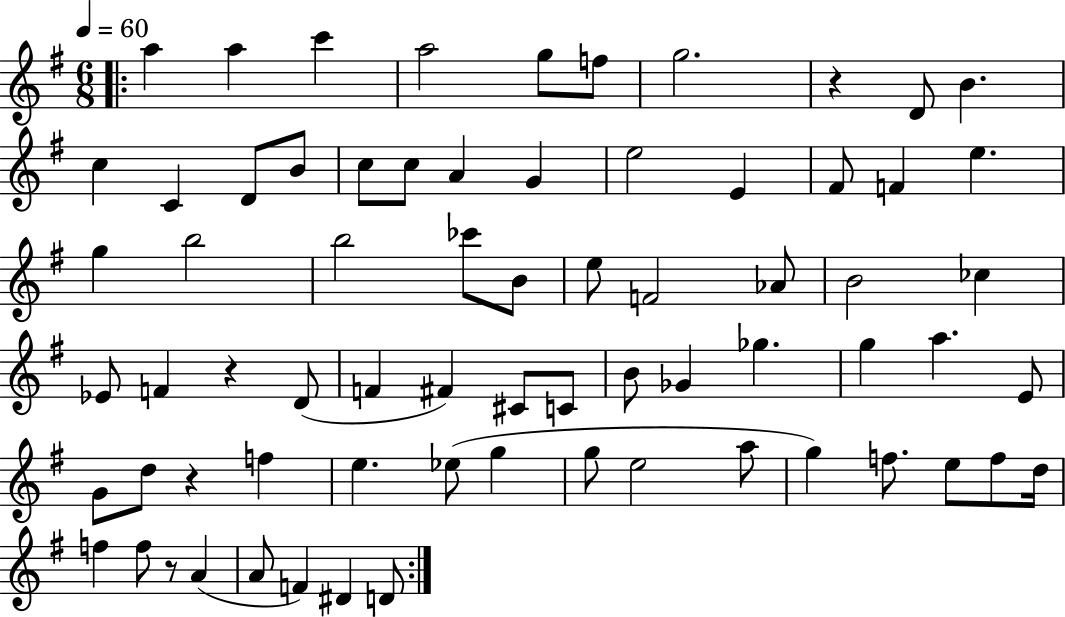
A5/q A5/q C6/q A5/h G5/e F5/e G5/h. R/q D4/e B4/q. C5/q C4/q D4/e B4/e C5/e C5/e A4/q G4/q E5/h E4/q F#4/e F4/q E5/q. G5/q B5/h B5/h Cb6/e B4/e E5/e F4/h Ab4/e B4/h Cb5/q Eb4/e F4/q R/q D4/e F4/q F#4/q C#4/e C4/e B4/e Gb4/q Gb5/q. G5/q A5/q. E4/e G4/e D5/e R/q F5/q E5/q. Eb5/e G5/q G5/e E5/h A5/e G5/q F5/e. E5/e F5/e D5/s F5/q F5/e R/e A4/q A4/e F4/q D#4/q D4/e